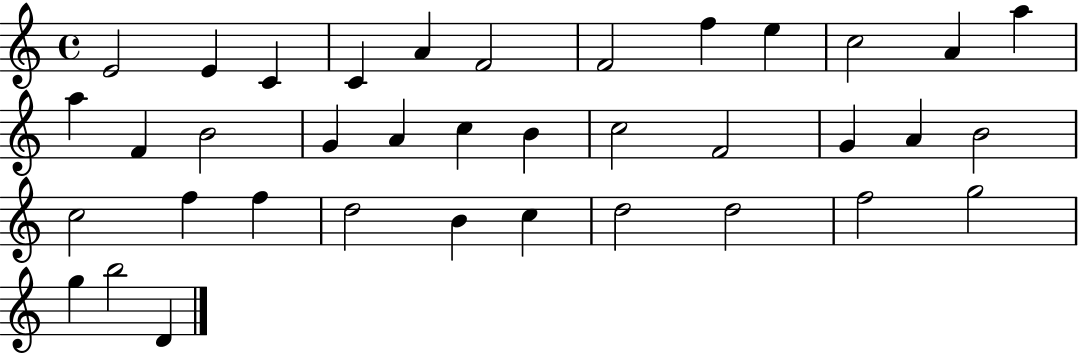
E4/h E4/q C4/q C4/q A4/q F4/h F4/h F5/q E5/q C5/h A4/q A5/q A5/q F4/q B4/h G4/q A4/q C5/q B4/q C5/h F4/h G4/q A4/q B4/h C5/h F5/q F5/q D5/h B4/q C5/q D5/h D5/h F5/h G5/h G5/q B5/h D4/q